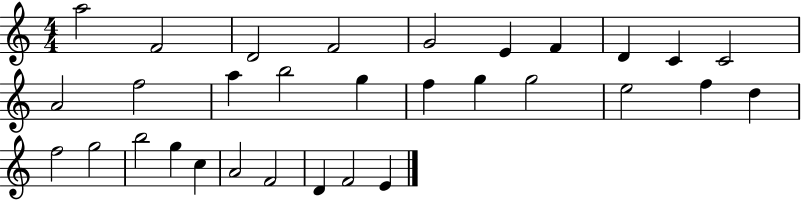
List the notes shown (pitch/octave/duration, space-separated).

A5/h F4/h D4/h F4/h G4/h E4/q F4/q D4/q C4/q C4/h A4/h F5/h A5/q B5/h G5/q F5/q G5/q G5/h E5/h F5/q D5/q F5/h G5/h B5/h G5/q C5/q A4/h F4/h D4/q F4/h E4/q